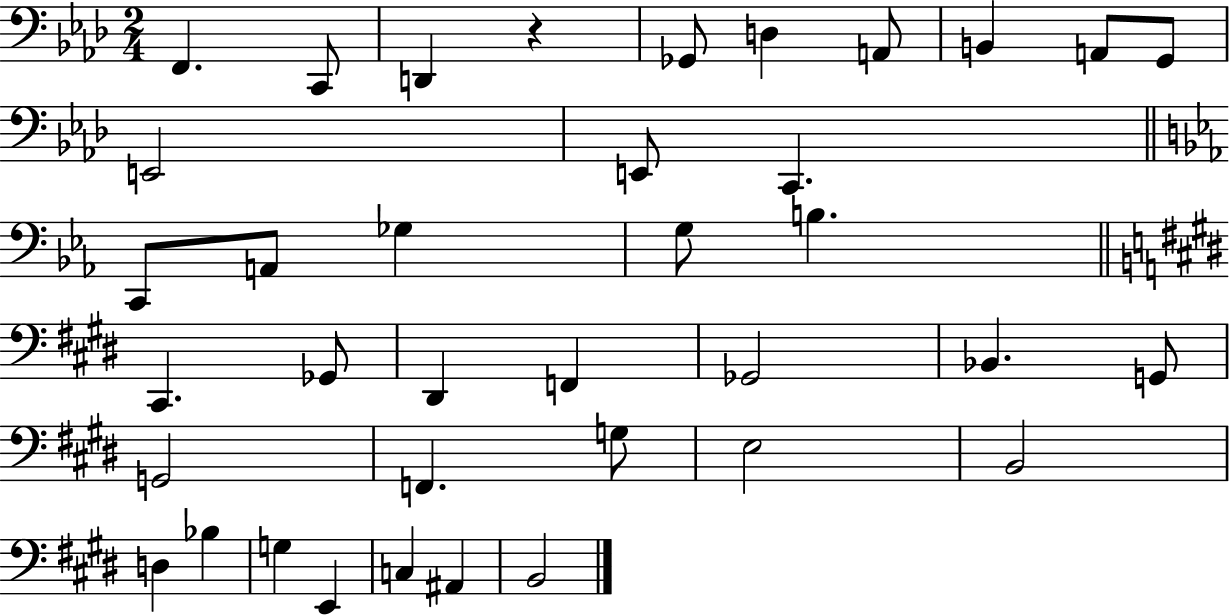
F2/q. C2/e D2/q R/q Gb2/e D3/q A2/e B2/q A2/e G2/e E2/h E2/e C2/q. C2/e A2/e Gb3/q G3/e B3/q. C#2/q. Gb2/e D#2/q F2/q Gb2/h Bb2/q. G2/e G2/h F2/q. G3/e E3/h B2/h D3/q Bb3/q G3/q E2/q C3/q A#2/q B2/h